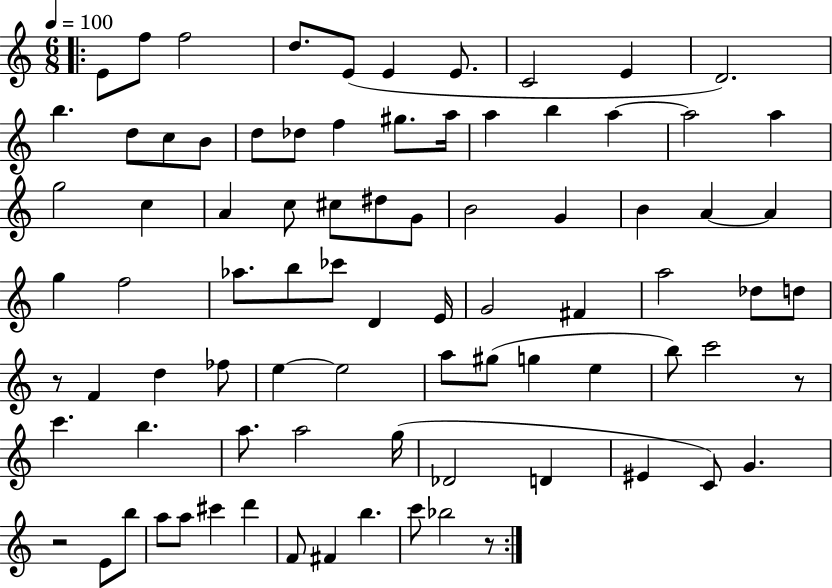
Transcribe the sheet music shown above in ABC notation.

X:1
T:
M:6/8
L:1/8
Q:1/4=100
K:C
|: E f f4 | d3/2 (E E2 E3/2 | C4 E2 | D6) |
b3 d c B | d _d f2 ^g3/2 a/2 | a2 b2 a2- | a4 a2 |
g4 c2 | A2 c ^c ^d G | B4 G2 | B2 A2- A2 |
g2 f4 | _a3/2 b _c' D2 E/2 | G4 ^F2 | a4 _d =d |
z F2 d2 _f | e2- e4 | a (^g =g2 e2 | b) c'4 z |
c'3 b3 | a3/2 a4 (g/2 | _D4 =D2 | ^E2 C) G3 |
z4 E b | a a ^c'2 d'2 | F ^F2 b3 | c' _b4 z :|